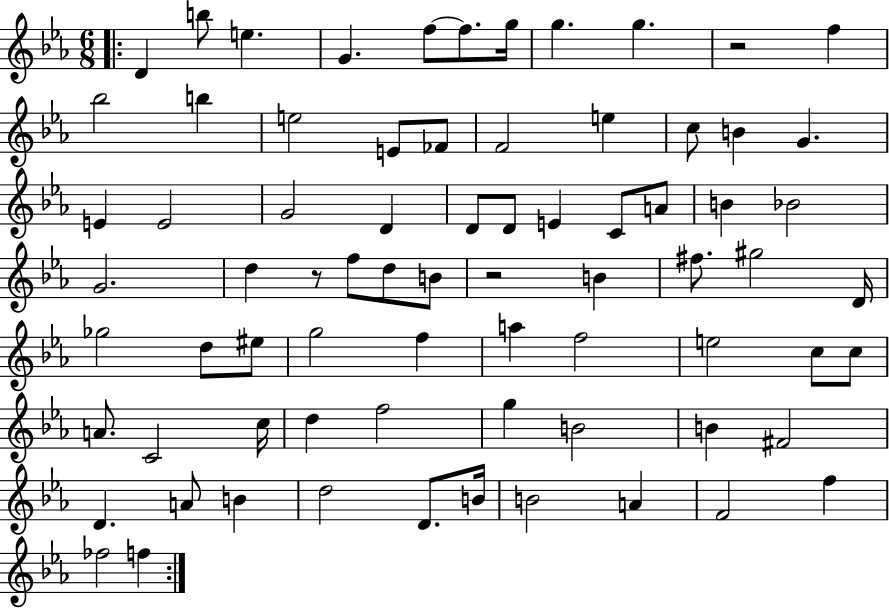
{
  \clef treble
  \numericTimeSignature
  \time 6/8
  \key ees \major
  \repeat volta 2 { \bar ".|:" d'4 b''8 e''4. | g'4. f''8~ f''8. g''16 | g''4. g''4. | r2 f''4 | \break bes''2 b''4 | e''2 e'8 fes'8 | f'2 e''4 | c''8 b'4 g'4. | \break e'4 e'2 | g'2 d'4 | d'8 d'8 e'4 c'8 a'8 | b'4 bes'2 | \break g'2. | d''4 r8 f''8 d''8 b'8 | r2 b'4 | fis''8. gis''2 d'16 | \break ges''2 d''8 eis''8 | g''2 f''4 | a''4 f''2 | e''2 c''8 c''8 | \break a'8. c'2 c''16 | d''4 f''2 | g''4 b'2 | b'4 fis'2 | \break d'4. a'8 b'4 | d''2 d'8. b'16 | b'2 a'4 | f'2 f''4 | \break fes''2 f''4 | }
}